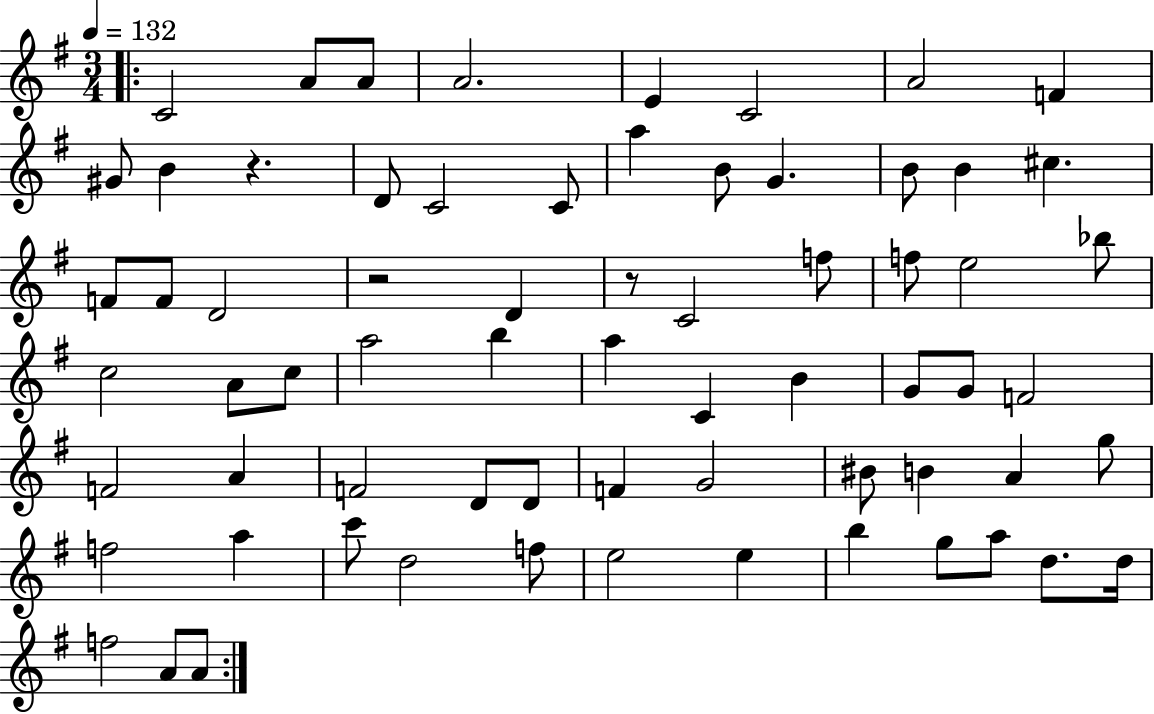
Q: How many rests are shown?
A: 3